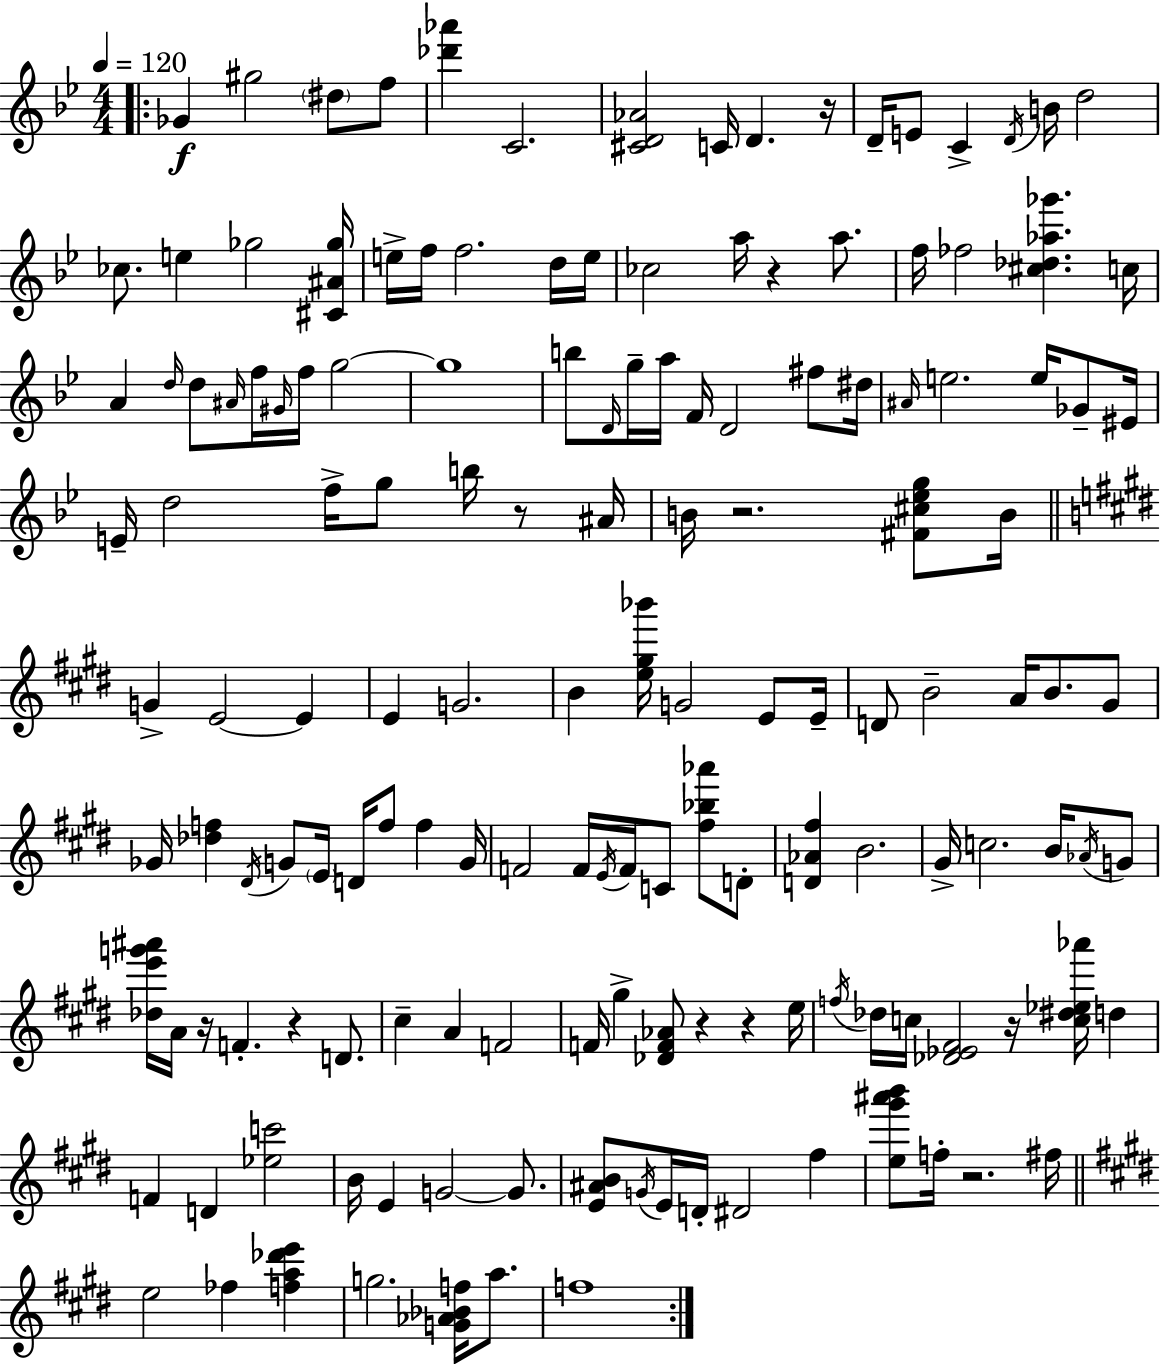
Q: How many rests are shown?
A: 10